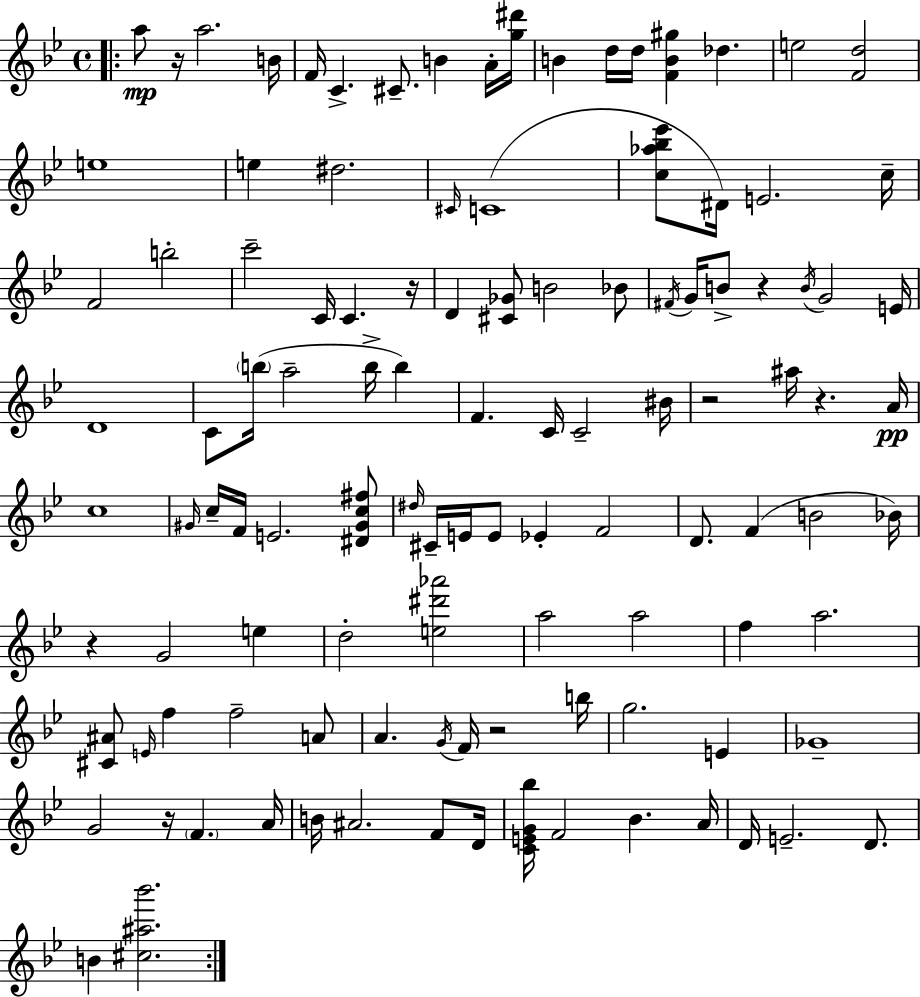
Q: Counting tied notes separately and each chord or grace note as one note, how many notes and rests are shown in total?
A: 112